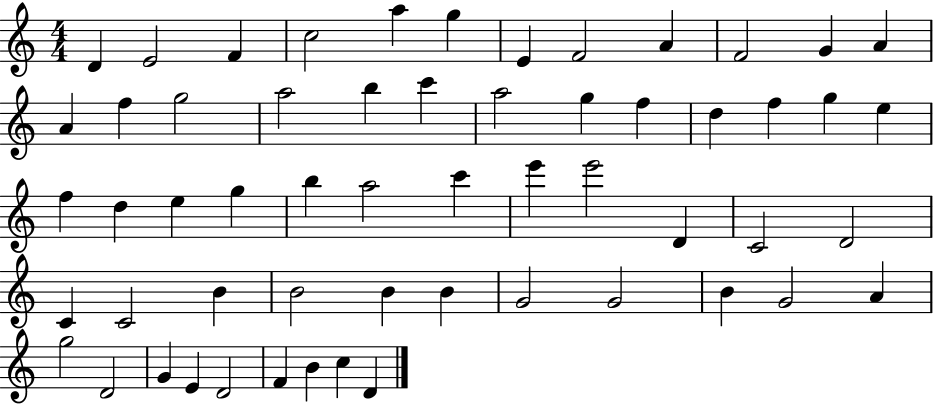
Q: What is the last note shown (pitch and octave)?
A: D4